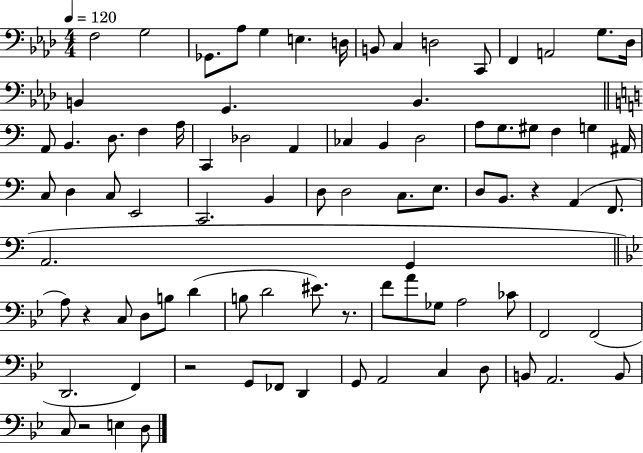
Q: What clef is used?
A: bass